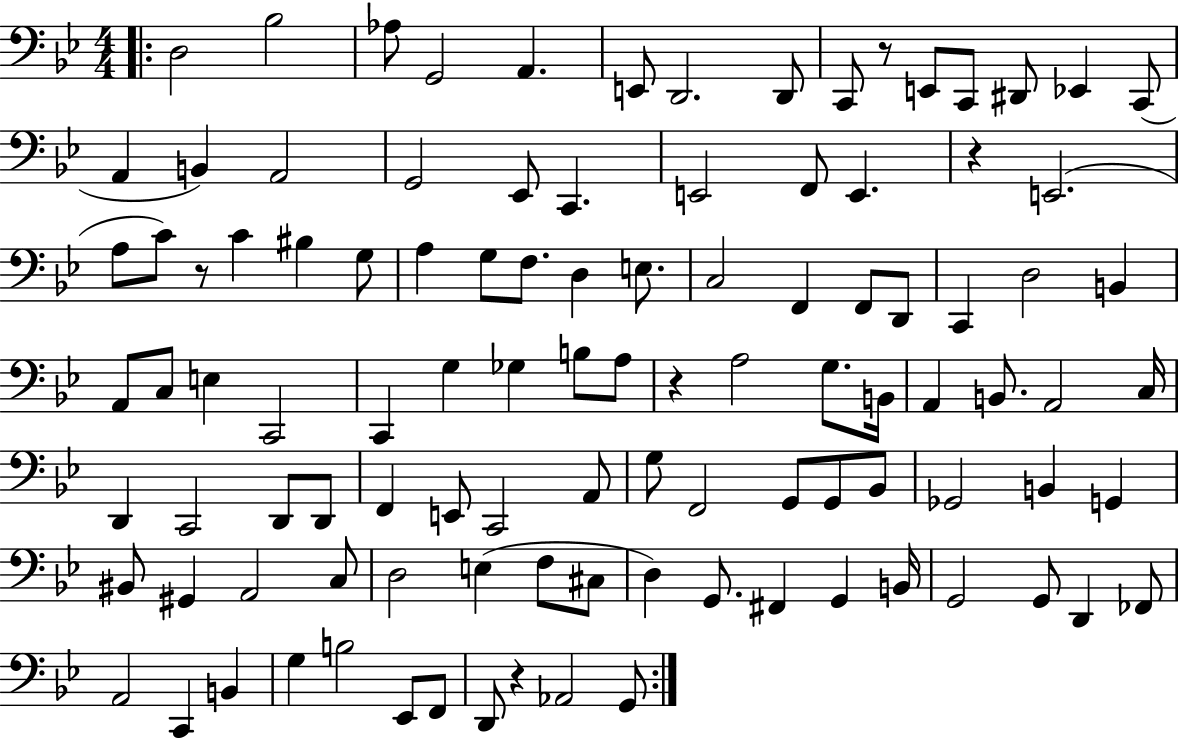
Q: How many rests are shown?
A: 5